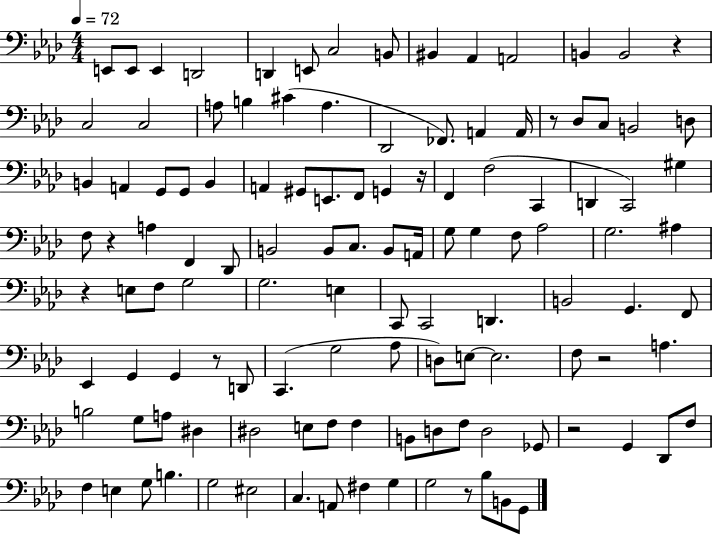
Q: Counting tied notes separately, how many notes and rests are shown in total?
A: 120